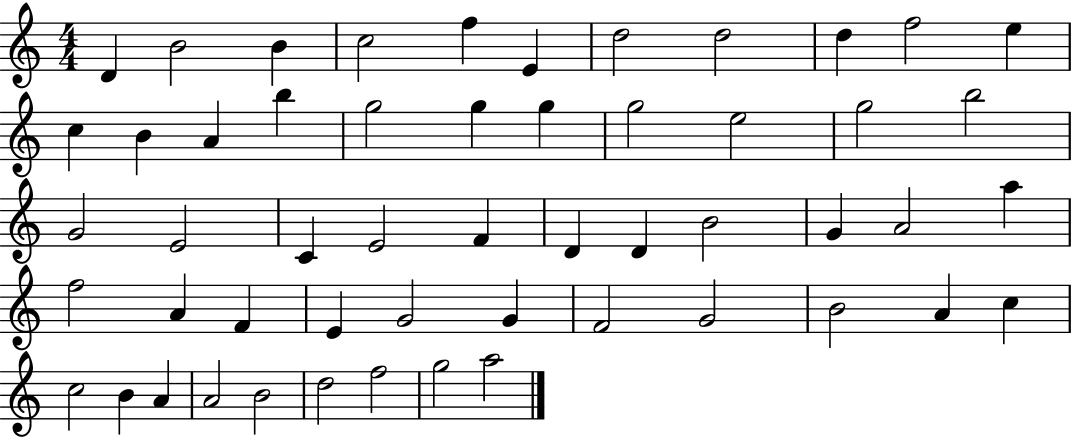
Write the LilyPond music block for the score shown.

{
  \clef treble
  \numericTimeSignature
  \time 4/4
  \key c \major
  d'4 b'2 b'4 | c''2 f''4 e'4 | d''2 d''2 | d''4 f''2 e''4 | \break c''4 b'4 a'4 b''4 | g''2 g''4 g''4 | g''2 e''2 | g''2 b''2 | \break g'2 e'2 | c'4 e'2 f'4 | d'4 d'4 b'2 | g'4 a'2 a''4 | \break f''2 a'4 f'4 | e'4 g'2 g'4 | f'2 g'2 | b'2 a'4 c''4 | \break c''2 b'4 a'4 | a'2 b'2 | d''2 f''2 | g''2 a''2 | \break \bar "|."
}